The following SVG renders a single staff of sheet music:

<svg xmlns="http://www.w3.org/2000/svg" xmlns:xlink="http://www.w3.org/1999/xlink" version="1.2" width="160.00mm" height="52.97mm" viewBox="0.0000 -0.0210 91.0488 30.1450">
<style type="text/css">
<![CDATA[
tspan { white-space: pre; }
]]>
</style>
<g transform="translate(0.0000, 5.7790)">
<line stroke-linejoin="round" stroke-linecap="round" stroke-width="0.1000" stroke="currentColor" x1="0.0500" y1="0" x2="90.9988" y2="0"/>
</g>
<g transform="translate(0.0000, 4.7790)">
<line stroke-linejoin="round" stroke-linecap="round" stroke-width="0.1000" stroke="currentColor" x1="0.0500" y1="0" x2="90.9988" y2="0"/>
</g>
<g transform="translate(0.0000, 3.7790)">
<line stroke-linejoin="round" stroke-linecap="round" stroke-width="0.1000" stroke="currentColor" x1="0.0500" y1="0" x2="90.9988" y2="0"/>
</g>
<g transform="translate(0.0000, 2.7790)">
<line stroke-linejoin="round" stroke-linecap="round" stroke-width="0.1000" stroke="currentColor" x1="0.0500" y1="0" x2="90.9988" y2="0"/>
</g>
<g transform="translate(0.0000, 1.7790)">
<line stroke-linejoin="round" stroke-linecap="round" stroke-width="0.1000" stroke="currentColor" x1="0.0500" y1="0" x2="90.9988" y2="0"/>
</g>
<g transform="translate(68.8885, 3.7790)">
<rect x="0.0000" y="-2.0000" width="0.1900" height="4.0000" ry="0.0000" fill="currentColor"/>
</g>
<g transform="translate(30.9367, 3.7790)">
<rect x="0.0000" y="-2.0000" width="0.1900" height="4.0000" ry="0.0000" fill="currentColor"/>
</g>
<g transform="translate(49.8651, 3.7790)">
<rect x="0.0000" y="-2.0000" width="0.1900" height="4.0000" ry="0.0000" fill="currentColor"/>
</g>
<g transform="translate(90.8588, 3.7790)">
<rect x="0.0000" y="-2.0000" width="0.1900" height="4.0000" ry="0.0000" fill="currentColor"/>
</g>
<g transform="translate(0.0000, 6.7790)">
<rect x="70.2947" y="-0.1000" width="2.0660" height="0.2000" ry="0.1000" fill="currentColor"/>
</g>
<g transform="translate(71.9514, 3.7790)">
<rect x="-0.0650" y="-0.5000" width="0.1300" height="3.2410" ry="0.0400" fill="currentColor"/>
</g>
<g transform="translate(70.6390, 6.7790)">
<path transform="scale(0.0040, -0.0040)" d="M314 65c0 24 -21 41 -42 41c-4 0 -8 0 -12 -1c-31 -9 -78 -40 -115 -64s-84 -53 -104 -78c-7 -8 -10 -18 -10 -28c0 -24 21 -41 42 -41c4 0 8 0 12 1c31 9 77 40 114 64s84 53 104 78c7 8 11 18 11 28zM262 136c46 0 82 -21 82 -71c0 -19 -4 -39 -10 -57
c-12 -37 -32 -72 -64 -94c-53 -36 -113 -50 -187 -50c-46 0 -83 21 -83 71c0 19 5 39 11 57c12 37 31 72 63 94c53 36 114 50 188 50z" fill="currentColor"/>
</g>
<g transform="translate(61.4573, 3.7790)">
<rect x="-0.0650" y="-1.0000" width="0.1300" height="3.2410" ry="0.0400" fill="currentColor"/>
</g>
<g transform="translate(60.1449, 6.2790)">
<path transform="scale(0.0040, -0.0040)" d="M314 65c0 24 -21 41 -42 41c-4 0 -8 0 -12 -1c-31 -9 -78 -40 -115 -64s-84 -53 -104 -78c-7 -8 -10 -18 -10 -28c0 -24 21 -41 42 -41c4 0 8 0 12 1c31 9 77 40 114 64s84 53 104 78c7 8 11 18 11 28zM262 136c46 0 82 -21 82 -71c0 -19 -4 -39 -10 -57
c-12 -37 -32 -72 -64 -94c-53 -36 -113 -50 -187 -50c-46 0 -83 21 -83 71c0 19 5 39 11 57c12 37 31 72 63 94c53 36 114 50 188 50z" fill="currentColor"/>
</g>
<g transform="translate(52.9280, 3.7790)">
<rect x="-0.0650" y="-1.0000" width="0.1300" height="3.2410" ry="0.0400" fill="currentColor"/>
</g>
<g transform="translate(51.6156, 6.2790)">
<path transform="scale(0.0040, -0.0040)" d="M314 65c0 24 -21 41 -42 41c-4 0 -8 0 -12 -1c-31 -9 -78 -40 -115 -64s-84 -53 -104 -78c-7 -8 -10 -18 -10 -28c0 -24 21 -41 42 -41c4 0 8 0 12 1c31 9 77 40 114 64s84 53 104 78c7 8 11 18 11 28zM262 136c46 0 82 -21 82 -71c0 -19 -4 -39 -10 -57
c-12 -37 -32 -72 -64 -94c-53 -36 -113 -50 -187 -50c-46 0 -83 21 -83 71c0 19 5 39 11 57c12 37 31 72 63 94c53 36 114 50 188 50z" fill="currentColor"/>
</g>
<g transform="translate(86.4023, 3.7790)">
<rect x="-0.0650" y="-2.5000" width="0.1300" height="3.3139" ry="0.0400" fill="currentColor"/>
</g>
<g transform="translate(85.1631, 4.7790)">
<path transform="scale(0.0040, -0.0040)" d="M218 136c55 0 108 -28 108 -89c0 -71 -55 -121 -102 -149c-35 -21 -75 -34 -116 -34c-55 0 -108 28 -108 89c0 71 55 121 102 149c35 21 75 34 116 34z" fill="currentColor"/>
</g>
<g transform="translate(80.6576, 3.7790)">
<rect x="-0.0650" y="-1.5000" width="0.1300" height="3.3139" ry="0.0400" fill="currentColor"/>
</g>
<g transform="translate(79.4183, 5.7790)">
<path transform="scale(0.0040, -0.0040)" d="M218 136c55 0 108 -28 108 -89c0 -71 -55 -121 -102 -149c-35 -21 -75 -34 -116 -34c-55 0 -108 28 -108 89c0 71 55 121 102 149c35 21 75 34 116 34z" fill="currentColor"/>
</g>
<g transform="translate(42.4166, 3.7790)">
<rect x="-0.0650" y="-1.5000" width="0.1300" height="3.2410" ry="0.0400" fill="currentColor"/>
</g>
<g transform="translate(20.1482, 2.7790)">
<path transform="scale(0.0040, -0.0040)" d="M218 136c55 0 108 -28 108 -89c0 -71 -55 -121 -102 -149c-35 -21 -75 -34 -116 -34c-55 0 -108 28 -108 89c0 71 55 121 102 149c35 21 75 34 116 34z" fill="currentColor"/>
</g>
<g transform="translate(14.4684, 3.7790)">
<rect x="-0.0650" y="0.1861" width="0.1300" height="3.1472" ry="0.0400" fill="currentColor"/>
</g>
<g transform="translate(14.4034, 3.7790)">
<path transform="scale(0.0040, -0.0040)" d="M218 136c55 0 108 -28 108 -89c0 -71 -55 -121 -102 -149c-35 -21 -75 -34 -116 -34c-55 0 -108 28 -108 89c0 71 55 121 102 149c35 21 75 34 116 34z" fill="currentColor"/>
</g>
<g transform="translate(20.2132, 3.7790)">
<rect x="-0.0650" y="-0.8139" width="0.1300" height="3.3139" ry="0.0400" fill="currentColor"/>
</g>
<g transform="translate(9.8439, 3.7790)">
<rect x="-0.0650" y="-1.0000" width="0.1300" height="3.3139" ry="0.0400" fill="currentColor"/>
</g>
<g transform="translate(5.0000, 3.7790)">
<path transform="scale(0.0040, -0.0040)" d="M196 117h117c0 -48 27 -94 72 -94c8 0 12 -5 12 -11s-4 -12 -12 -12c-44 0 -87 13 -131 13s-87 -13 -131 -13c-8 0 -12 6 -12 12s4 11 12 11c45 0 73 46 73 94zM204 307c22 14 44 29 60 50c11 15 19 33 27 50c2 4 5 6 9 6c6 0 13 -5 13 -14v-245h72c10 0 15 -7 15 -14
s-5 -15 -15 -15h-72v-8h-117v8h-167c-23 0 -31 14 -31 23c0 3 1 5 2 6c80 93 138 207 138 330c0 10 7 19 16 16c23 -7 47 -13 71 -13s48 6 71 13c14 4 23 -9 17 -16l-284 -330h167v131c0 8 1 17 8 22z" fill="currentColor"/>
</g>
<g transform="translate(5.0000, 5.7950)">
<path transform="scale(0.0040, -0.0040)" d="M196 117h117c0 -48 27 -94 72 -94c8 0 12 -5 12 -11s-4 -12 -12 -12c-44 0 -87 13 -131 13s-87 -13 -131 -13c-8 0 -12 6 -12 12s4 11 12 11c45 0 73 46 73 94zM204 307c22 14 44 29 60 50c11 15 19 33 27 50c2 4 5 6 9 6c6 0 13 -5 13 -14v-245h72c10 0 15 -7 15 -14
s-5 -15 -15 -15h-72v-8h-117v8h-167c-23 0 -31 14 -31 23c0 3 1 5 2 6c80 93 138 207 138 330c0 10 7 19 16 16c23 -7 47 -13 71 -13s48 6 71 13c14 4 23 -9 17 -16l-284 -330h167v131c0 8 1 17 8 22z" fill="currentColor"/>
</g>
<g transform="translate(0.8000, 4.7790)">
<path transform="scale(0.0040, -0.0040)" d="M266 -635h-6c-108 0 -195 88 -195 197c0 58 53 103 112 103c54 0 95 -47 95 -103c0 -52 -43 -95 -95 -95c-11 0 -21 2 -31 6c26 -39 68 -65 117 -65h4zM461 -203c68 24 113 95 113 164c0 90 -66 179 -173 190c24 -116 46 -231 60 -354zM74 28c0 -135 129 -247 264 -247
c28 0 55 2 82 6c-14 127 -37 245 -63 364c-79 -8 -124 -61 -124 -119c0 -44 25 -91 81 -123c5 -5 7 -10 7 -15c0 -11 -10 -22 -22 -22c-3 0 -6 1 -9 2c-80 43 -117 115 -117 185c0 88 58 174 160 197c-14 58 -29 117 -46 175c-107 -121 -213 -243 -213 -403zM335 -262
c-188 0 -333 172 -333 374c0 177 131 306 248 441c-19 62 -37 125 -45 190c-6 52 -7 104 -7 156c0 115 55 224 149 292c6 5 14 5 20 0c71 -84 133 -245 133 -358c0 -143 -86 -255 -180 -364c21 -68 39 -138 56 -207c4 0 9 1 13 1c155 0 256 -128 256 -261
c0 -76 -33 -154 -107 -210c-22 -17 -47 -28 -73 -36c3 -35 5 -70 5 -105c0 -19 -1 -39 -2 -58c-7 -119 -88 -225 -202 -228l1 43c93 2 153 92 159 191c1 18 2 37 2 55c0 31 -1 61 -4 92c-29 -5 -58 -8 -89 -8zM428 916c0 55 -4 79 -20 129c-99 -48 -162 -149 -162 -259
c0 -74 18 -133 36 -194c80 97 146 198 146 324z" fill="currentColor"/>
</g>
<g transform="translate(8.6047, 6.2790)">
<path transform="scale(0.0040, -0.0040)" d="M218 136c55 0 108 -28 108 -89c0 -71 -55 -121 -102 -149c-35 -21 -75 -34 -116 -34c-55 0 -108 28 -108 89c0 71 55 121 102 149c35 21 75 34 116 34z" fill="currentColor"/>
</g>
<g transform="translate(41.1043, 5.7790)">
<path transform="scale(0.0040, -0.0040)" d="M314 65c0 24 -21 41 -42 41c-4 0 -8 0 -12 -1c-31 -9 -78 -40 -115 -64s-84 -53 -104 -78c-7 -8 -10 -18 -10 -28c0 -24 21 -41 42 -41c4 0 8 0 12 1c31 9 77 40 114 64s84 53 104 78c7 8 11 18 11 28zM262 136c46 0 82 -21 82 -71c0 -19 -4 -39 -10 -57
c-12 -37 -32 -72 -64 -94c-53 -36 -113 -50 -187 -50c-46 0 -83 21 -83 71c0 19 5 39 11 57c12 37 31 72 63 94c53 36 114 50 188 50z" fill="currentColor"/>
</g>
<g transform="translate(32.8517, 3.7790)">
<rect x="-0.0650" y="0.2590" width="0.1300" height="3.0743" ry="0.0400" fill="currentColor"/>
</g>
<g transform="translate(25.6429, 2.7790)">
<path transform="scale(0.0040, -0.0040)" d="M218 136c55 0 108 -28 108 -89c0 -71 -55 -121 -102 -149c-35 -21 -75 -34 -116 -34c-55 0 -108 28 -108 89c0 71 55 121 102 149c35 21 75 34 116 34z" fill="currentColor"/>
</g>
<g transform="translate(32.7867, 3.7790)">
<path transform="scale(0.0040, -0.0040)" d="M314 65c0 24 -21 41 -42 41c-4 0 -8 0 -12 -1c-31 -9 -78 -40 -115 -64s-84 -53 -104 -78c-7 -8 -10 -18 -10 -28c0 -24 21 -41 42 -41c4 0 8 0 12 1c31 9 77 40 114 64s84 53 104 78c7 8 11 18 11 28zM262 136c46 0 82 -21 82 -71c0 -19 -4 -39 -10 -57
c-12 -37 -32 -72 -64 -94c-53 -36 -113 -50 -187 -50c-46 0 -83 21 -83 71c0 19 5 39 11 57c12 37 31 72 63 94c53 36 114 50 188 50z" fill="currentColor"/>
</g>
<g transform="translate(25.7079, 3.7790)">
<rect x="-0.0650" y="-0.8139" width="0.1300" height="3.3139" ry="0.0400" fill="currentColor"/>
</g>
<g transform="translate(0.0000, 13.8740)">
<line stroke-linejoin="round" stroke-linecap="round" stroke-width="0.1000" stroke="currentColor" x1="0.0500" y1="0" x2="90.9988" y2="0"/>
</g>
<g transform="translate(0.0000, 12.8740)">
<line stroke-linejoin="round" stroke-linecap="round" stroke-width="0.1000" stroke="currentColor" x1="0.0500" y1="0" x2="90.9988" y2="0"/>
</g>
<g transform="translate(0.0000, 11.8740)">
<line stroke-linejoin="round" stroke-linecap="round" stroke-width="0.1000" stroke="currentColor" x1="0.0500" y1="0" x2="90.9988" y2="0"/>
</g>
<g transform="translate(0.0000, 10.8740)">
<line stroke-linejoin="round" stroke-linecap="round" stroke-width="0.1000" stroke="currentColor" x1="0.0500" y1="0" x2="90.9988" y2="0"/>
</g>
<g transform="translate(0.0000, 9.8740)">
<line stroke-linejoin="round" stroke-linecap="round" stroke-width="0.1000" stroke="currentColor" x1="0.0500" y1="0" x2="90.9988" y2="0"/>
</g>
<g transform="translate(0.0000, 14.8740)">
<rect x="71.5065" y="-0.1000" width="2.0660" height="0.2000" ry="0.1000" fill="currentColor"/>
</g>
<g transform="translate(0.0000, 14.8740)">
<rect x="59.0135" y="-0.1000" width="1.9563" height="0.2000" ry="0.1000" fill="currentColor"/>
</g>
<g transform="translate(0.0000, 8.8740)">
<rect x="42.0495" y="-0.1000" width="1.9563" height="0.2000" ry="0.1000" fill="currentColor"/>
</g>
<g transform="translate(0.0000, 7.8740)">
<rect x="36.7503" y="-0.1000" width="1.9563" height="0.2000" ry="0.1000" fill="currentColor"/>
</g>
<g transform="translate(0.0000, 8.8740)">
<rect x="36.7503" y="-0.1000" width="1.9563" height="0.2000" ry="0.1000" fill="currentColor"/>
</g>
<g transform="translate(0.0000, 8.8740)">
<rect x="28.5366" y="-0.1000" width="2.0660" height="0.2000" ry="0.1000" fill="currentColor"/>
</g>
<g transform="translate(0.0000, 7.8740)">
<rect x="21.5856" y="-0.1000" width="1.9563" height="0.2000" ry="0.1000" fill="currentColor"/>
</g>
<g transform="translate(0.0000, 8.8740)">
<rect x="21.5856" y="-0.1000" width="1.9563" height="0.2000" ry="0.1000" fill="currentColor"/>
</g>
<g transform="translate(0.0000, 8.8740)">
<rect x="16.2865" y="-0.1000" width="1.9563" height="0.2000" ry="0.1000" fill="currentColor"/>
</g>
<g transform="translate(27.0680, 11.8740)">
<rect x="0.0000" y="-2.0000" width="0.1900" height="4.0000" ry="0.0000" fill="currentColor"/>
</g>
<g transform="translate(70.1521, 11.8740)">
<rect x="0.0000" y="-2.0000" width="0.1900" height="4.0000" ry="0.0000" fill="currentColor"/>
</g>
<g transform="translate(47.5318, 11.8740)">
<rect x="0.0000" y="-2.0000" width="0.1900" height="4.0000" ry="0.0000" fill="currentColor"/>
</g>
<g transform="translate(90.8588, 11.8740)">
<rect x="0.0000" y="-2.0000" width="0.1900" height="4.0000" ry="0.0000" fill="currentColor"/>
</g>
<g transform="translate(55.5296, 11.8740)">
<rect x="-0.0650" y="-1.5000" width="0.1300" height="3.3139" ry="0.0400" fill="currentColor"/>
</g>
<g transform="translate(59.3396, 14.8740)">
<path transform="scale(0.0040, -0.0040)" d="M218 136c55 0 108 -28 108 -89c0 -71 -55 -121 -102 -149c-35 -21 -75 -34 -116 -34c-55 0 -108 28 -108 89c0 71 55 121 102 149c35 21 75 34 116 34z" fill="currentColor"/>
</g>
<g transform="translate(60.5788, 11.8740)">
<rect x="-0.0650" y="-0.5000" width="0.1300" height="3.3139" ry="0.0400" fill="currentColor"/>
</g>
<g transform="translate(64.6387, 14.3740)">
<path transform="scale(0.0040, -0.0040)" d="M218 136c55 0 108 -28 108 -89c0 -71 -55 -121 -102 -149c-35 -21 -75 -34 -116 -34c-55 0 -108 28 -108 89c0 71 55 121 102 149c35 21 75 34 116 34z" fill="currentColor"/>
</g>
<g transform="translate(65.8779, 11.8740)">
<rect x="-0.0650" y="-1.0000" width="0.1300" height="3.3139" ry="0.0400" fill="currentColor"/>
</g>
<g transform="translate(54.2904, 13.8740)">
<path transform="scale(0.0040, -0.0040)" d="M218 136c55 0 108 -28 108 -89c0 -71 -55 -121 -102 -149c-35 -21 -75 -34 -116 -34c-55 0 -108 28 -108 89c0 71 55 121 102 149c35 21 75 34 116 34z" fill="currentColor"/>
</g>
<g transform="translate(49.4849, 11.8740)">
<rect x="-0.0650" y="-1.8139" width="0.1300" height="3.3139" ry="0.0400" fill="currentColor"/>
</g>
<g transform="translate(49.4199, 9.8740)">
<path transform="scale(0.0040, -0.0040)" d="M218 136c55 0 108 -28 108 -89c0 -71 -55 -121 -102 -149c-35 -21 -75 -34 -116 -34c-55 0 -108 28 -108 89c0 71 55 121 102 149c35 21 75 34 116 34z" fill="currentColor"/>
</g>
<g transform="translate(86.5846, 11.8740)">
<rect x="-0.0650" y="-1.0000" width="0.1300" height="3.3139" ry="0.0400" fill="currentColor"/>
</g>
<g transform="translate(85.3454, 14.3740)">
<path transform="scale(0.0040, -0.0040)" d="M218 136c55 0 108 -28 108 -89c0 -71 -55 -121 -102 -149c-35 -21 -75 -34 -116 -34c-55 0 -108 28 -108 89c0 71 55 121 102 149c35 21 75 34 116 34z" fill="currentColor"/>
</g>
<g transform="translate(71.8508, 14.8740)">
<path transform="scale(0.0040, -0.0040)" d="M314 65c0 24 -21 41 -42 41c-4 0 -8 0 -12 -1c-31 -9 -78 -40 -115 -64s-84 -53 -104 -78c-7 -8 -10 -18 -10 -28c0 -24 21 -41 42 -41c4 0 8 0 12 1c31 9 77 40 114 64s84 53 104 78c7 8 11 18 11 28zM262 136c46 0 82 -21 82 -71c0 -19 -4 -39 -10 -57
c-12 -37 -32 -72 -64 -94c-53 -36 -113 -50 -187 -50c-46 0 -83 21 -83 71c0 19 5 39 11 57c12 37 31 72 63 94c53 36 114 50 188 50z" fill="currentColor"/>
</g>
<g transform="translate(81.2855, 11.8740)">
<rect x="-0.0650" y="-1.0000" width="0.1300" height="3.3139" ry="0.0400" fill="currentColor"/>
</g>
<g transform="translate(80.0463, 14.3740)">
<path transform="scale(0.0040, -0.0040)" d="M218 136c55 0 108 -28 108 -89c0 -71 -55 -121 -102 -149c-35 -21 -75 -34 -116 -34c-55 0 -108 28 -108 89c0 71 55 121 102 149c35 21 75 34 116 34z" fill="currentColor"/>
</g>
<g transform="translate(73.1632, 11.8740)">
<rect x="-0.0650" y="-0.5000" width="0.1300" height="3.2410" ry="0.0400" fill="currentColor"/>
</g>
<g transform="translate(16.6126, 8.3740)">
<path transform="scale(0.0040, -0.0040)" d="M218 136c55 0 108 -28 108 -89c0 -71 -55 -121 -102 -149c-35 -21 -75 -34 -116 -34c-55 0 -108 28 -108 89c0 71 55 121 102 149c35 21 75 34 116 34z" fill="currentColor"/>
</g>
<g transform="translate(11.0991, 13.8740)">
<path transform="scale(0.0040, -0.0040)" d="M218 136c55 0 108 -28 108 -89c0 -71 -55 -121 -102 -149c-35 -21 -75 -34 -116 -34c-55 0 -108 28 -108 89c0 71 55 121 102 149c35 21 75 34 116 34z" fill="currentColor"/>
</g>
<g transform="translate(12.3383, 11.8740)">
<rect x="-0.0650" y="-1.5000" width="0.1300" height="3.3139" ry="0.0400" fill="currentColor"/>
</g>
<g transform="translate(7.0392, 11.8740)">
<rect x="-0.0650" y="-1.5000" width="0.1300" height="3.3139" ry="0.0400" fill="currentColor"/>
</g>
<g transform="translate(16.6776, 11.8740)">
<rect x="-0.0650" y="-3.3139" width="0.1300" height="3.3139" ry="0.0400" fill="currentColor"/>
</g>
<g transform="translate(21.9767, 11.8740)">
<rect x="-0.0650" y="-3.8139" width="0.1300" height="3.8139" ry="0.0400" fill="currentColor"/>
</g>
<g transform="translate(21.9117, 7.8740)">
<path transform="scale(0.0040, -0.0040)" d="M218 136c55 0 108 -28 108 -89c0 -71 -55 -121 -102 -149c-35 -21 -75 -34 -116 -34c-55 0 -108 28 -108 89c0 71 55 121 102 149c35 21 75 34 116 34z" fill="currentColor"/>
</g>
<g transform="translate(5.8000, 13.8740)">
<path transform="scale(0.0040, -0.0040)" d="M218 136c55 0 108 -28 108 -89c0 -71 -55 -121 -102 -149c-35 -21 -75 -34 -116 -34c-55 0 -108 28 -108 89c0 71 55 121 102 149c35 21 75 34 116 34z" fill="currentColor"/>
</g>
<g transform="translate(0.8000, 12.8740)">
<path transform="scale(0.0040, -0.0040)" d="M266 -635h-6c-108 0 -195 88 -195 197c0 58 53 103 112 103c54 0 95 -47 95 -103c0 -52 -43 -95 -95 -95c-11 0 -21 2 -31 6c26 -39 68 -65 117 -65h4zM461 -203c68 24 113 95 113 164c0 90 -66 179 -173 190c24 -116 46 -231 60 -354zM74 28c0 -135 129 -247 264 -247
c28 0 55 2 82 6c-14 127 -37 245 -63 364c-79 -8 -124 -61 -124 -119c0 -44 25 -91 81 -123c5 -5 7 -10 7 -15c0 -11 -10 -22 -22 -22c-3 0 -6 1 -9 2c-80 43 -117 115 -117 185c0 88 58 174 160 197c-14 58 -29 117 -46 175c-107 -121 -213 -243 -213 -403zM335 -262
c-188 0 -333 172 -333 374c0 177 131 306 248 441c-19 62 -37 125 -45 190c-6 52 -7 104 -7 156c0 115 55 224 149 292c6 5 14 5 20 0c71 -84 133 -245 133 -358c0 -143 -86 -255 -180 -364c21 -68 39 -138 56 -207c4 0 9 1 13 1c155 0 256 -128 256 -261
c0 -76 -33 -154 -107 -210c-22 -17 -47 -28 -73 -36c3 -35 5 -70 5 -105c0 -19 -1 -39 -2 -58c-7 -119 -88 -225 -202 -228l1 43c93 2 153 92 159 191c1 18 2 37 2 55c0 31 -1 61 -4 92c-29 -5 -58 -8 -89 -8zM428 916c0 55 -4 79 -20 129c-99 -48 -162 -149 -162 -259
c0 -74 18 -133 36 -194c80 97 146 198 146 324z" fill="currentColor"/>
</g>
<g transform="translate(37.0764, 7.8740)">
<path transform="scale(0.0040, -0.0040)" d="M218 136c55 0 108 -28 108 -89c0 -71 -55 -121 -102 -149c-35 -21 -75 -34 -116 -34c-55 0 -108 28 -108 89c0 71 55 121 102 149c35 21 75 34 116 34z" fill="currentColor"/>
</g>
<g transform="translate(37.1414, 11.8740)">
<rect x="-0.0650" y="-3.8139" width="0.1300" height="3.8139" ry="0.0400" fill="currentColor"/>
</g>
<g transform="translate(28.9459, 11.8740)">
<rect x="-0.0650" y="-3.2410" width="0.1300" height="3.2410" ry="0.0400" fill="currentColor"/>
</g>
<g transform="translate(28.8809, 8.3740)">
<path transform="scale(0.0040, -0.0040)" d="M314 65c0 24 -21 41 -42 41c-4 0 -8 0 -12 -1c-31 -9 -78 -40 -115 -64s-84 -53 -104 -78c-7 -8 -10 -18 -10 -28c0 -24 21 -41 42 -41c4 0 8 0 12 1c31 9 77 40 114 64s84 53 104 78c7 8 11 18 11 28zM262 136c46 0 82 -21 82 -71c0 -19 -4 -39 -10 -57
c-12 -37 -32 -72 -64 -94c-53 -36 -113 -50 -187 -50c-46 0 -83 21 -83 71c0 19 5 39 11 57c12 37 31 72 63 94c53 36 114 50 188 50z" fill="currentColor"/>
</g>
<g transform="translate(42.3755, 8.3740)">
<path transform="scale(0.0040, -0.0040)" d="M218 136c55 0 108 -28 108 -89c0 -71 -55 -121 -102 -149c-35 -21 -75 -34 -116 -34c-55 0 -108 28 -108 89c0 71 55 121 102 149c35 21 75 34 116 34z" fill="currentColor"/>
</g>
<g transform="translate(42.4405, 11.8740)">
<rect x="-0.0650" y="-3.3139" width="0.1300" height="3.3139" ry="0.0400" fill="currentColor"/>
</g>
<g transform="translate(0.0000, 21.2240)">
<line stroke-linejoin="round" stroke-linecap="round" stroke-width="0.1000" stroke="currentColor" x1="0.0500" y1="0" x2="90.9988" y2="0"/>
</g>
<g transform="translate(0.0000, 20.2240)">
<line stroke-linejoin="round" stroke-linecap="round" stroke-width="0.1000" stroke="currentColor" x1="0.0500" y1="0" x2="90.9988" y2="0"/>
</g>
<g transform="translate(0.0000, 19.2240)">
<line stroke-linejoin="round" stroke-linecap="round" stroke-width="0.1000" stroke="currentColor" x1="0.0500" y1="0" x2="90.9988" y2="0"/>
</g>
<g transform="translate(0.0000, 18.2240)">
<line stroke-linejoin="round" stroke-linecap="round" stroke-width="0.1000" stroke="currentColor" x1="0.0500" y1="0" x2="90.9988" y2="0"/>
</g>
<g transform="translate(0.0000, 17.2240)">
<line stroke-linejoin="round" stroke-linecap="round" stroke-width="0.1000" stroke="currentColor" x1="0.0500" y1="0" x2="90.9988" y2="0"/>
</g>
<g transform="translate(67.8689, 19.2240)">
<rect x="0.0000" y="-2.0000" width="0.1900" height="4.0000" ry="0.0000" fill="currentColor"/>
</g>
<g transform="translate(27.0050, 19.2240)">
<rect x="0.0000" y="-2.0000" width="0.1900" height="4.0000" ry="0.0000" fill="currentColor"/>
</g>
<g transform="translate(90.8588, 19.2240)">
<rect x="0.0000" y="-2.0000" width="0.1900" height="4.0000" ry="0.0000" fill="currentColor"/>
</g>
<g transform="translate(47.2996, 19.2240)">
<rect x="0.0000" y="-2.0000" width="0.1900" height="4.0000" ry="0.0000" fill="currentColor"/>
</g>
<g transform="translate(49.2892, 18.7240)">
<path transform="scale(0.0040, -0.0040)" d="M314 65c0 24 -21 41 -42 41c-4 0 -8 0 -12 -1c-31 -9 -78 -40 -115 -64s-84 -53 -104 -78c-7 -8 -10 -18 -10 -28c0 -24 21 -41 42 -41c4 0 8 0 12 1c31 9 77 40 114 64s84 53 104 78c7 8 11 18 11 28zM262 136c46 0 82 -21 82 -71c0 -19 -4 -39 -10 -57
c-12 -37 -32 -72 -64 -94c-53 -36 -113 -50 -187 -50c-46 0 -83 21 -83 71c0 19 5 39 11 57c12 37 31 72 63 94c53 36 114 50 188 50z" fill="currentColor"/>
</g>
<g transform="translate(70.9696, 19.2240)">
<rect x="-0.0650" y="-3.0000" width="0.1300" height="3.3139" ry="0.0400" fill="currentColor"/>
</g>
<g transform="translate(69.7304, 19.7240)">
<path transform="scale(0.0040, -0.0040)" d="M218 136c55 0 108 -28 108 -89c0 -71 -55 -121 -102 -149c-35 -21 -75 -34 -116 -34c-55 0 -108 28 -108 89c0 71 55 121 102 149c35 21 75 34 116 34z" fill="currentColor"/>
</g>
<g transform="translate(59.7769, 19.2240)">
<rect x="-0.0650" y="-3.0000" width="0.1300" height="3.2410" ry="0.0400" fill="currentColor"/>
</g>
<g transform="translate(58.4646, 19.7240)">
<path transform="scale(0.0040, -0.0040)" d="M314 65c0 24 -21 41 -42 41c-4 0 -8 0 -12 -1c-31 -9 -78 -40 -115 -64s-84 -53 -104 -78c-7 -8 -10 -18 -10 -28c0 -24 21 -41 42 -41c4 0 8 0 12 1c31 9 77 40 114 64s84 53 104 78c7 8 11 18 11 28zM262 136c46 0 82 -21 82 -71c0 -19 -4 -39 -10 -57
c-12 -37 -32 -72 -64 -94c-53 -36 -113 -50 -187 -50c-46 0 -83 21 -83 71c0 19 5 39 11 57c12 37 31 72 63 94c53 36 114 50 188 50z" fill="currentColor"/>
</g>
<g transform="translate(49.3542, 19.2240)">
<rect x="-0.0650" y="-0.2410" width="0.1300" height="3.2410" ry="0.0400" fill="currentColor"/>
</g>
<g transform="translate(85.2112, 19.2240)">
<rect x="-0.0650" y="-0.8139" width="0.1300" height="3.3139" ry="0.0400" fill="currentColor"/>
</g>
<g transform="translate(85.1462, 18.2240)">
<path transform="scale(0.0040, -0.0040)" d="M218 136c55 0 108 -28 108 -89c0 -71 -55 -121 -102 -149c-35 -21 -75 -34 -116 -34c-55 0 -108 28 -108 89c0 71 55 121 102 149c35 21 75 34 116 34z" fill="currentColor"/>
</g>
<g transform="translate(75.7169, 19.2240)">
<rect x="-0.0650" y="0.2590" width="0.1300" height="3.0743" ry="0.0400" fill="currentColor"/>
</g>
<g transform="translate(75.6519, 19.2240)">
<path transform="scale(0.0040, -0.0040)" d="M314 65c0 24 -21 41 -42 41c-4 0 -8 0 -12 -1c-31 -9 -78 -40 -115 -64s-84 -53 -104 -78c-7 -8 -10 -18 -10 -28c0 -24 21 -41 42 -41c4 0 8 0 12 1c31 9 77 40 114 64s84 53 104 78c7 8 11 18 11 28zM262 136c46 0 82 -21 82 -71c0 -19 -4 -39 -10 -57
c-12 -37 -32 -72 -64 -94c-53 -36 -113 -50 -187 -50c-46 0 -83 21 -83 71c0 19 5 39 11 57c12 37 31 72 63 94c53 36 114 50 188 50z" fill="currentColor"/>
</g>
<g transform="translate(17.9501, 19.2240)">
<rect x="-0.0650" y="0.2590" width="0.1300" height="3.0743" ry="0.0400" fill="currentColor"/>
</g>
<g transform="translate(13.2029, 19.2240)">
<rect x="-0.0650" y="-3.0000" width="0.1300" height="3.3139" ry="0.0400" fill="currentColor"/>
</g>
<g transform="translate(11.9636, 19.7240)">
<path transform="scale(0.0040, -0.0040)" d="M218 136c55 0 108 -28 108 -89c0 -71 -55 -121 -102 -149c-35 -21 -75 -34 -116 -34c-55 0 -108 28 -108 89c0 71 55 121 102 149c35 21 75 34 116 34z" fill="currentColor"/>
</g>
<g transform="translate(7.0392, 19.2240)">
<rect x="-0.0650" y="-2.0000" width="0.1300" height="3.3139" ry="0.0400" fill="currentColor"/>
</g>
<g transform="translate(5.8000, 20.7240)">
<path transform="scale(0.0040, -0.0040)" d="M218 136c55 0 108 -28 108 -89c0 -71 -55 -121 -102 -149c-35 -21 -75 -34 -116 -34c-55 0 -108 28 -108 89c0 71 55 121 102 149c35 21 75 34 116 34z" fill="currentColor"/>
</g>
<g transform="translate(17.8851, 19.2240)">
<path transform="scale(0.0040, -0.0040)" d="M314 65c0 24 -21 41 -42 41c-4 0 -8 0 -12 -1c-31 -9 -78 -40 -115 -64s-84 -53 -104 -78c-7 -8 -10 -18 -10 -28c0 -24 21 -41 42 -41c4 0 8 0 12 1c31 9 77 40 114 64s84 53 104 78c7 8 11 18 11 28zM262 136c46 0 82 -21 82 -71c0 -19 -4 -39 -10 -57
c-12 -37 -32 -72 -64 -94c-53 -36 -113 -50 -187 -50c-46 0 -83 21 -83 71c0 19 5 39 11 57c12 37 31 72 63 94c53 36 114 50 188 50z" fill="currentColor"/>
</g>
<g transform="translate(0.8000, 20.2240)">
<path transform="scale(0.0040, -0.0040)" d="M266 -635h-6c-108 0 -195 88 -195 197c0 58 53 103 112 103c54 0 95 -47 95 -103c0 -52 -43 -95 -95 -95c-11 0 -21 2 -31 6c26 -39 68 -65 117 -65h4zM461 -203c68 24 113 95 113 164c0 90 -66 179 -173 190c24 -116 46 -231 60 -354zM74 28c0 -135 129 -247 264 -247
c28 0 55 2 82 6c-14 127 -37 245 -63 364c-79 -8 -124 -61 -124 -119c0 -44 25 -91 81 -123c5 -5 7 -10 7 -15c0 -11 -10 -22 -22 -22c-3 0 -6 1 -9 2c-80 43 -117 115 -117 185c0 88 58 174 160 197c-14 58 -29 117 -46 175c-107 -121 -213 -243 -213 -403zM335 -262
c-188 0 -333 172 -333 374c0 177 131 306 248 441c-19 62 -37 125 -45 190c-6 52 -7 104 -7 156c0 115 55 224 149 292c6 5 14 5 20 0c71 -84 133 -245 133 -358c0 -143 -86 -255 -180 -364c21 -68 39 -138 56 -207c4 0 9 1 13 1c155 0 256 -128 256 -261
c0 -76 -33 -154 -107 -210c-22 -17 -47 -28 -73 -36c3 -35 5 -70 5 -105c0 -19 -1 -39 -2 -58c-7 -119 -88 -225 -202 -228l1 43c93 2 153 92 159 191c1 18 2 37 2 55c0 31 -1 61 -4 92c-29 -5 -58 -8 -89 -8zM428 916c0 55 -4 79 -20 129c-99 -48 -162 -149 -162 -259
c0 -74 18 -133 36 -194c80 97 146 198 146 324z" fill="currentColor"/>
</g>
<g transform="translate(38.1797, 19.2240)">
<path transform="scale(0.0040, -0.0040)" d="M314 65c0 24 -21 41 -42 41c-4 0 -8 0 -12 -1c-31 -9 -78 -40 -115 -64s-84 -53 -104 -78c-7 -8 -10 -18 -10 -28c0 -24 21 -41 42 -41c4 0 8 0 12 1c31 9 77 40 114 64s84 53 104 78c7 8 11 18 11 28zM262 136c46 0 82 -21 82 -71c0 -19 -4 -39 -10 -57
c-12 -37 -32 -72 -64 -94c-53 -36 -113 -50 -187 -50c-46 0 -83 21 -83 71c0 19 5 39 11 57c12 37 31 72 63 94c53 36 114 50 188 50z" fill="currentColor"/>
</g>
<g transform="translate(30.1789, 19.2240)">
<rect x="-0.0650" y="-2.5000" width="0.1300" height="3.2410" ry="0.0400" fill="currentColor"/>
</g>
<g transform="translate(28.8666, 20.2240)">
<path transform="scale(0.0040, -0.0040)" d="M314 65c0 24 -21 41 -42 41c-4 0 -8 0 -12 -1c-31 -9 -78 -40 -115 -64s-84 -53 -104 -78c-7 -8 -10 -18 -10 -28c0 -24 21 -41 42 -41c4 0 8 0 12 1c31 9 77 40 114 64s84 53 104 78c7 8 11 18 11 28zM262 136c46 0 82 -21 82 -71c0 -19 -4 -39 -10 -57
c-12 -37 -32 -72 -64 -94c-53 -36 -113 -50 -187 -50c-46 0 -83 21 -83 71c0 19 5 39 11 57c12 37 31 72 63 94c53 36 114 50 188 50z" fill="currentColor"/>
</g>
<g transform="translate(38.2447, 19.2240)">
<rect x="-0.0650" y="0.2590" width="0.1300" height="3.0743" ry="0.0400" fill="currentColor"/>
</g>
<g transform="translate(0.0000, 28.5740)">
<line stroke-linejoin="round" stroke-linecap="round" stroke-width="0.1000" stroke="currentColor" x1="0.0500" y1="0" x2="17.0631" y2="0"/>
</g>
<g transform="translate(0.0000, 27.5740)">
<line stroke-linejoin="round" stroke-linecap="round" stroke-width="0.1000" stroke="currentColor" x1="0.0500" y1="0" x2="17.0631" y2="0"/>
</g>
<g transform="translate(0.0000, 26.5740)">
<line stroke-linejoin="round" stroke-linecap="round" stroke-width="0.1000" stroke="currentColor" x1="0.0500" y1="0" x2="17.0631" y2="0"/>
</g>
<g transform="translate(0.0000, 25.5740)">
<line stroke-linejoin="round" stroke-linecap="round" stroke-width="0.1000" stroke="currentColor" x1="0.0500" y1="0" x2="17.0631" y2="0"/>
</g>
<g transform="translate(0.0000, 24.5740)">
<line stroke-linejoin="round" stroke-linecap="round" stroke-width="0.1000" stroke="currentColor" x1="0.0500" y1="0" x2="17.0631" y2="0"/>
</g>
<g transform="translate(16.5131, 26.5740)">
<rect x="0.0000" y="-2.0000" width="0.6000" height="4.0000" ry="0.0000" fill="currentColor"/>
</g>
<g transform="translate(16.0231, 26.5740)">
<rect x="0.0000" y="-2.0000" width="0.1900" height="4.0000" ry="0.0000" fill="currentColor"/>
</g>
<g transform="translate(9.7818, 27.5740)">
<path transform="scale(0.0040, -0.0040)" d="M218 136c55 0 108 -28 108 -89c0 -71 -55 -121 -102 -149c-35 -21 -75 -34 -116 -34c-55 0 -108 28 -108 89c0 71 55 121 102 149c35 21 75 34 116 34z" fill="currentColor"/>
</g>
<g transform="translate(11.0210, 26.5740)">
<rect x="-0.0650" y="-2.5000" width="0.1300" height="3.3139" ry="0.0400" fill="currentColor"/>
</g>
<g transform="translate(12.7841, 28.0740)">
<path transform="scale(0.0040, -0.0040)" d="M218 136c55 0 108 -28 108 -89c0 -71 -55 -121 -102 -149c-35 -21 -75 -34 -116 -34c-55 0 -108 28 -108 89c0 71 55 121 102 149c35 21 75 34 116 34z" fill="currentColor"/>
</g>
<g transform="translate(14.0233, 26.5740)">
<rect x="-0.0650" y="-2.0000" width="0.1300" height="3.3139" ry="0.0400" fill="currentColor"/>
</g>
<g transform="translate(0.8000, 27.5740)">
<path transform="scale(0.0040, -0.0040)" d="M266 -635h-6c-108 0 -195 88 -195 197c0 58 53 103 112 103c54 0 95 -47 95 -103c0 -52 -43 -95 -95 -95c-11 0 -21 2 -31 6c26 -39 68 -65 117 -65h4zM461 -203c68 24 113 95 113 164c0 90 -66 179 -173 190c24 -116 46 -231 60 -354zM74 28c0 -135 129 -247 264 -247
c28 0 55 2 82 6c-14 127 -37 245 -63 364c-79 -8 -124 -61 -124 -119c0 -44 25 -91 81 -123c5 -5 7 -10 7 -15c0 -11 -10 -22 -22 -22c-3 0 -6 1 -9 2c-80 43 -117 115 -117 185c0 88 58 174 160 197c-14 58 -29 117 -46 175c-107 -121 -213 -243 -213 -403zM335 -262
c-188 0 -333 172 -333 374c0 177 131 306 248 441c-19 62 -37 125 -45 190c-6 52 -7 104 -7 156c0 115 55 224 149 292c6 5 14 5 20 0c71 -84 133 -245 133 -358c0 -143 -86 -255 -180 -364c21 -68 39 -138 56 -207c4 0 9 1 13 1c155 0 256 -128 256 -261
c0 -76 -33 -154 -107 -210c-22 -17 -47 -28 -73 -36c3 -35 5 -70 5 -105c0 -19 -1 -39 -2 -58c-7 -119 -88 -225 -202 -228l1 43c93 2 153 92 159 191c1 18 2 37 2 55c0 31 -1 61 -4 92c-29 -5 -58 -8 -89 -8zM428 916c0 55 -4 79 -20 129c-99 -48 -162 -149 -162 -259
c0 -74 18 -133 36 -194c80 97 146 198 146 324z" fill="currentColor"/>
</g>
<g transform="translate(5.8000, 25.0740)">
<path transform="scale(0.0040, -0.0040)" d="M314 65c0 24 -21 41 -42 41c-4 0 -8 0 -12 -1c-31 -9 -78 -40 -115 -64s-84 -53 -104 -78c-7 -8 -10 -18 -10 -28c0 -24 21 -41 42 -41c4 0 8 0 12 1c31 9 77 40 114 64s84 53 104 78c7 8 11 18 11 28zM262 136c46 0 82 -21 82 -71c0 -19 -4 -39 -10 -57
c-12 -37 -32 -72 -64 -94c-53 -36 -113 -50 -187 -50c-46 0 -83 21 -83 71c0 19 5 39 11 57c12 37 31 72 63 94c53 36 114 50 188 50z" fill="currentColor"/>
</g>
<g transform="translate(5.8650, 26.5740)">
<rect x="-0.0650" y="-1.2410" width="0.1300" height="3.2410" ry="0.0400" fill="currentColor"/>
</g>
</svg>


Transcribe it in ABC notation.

X:1
T:
M:4/4
L:1/8
K:C
D2 B2 d2 d2 | B4 E4 | D4 D4 | C4 E2 G2 |
E2 E2 b2 c'2 | b4 c'2 b2 | f2 E2 C2 D2 | C4 D2 D2 |
F2 A2 B4 | G4 B4 | c4 A4 | A2 B4 d2 |
e4 G2 F2 |]